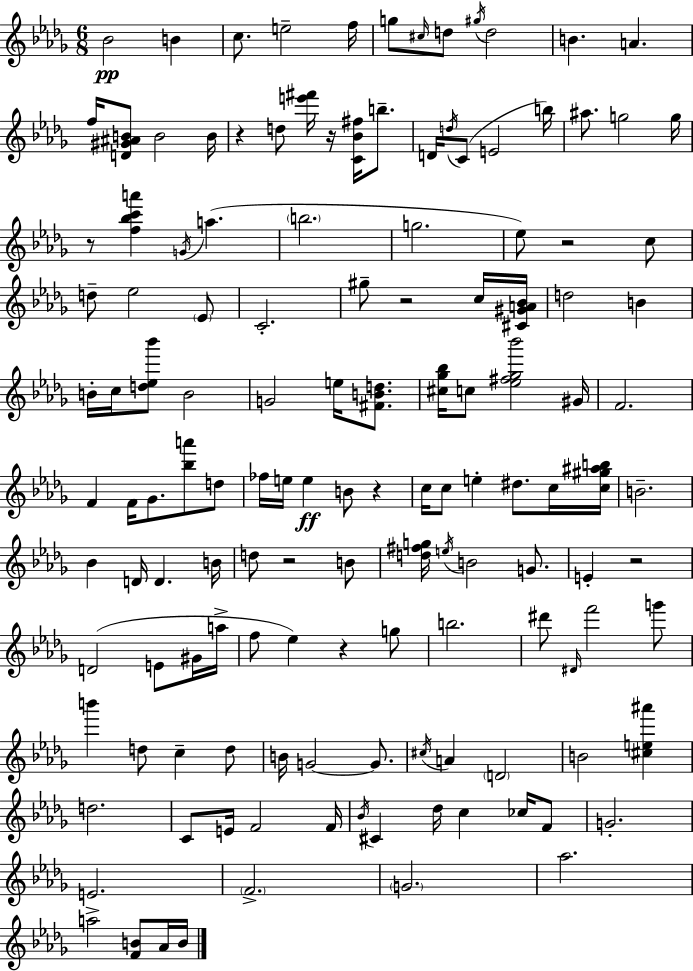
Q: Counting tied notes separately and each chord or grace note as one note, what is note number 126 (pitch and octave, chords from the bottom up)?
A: Ab4